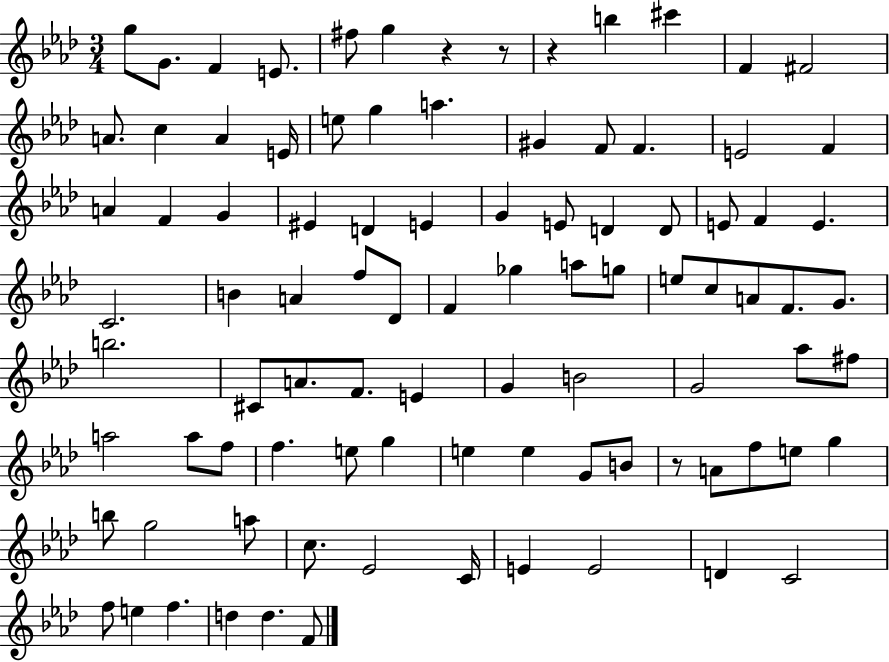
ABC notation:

X:1
T:
M:3/4
L:1/8
K:Ab
g G3/2 F2 =E3/2 | ^f g2 z2 z | z2 =b2 ^c'2 | F2 ^F4 |
=A3/2 c2 =A2 =E/2 | =e g2 =a3 | ^G2 F F3 | =E4 F2 |
=A2 F2 G2 | ^E2 =D2 =E2 | G2 =E =D2 =D | =E F2 =E3 |
C6 | =B2 =A2 f D | F2 _g2 =a =g | =e c =A F3/2 G3/2 |
=b6 | ^C =A3/2 F3/2 =E2 | G2 =B4 | G4 a ^f |
=a4 =a f | f3 =e g2 | =e2 =e2 G =B | z =A f =e g2 |
=b g4 =a | c3/2 E4 C/2 | =E2 =E4 | =D2 C4 |
f =e2 f3 | =d2 =d3 F |]